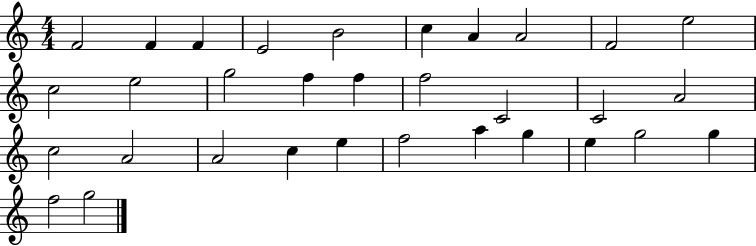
F4/h F4/q F4/q E4/h B4/h C5/q A4/q A4/h F4/h E5/h C5/h E5/h G5/h F5/q F5/q F5/h C4/h C4/h A4/h C5/h A4/h A4/h C5/q E5/q F5/h A5/q G5/q E5/q G5/h G5/q F5/h G5/h